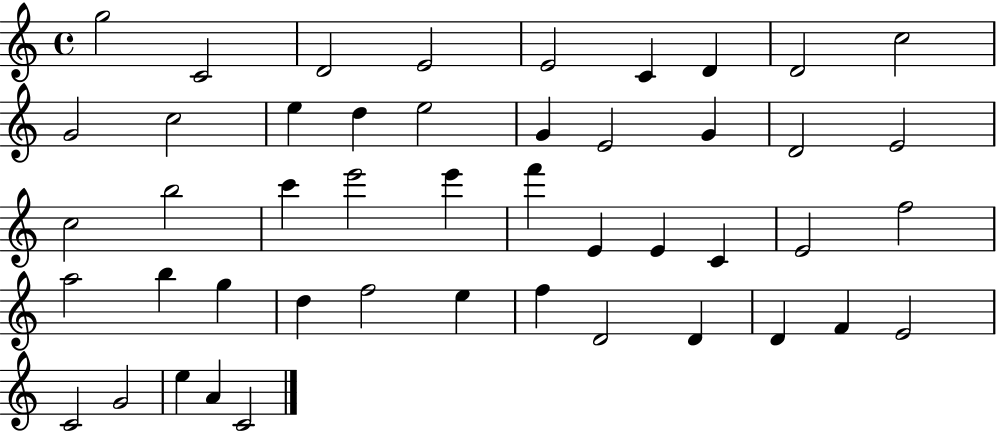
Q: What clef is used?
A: treble